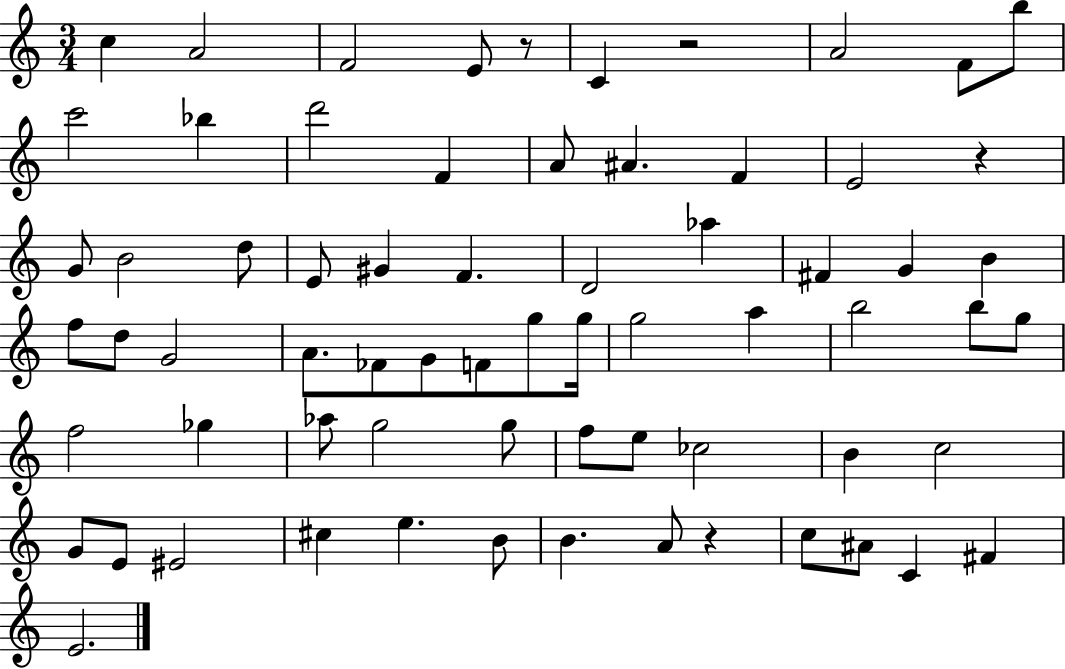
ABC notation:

X:1
T:
M:3/4
L:1/8
K:C
c2 A4 | F4 E z | C2 z4 | A4 F b |
c'4 _b2 | d'4 F2 | A ^A3 F2 | E4 z2 |
G B4 d | E ^G2 F3 | D4 _a2 | ^F2 G2 B2 |
f d G4 | A3/2 _F G =F g g/2 | g4 a2 | b4 b g |
f4 _g2 | _a g4 g | f e _c4 | B2 c4 |
G E ^E4 | ^c2 e3 B | B3 A z2 | c ^A C2 ^F2 |
E6 |]